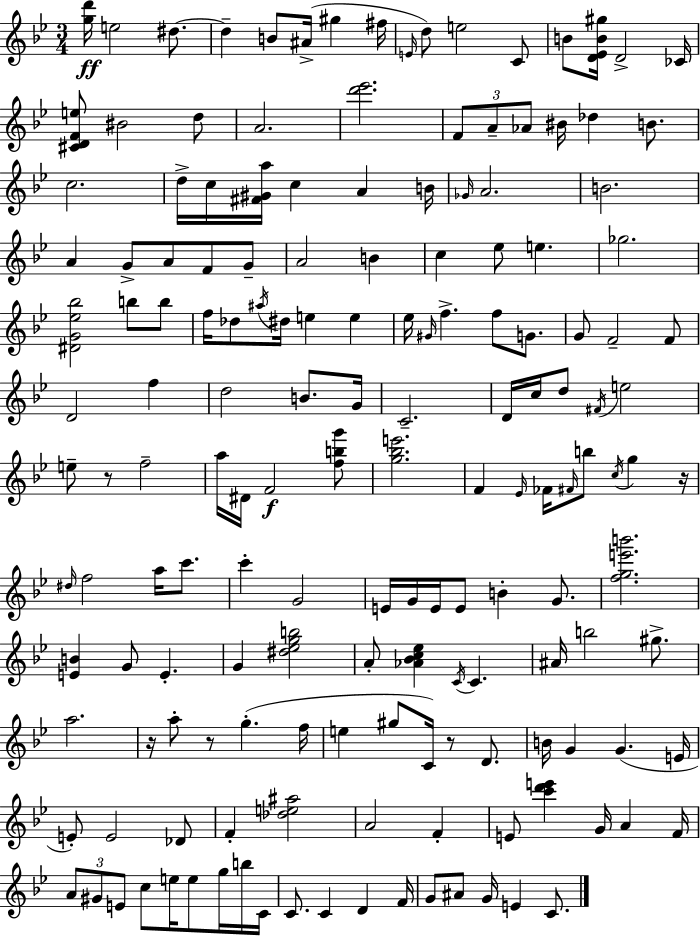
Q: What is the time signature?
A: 3/4